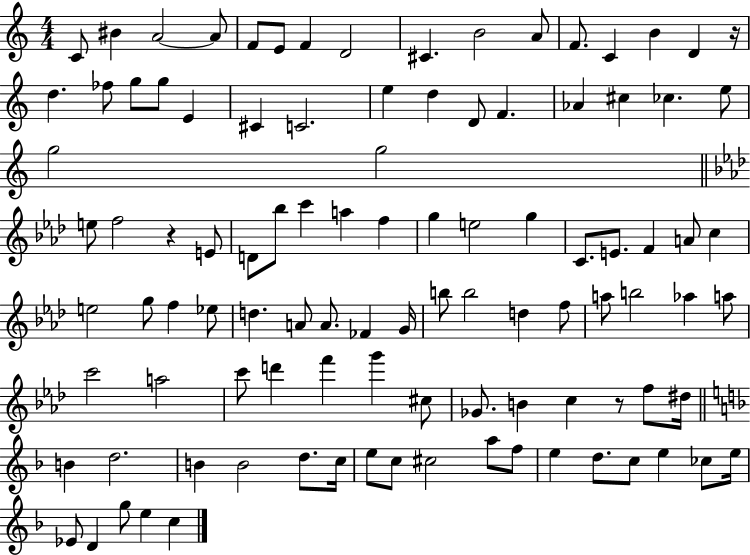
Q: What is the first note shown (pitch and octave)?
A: C4